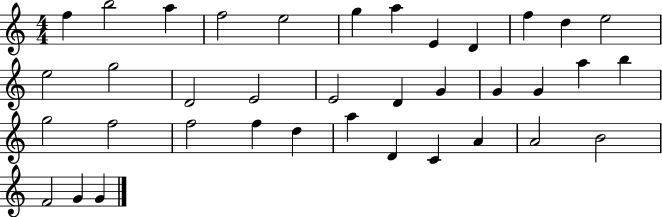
{
  \clef treble
  \numericTimeSignature
  \time 4/4
  \key c \major
  f''4 b''2 a''4 | f''2 e''2 | g''4 a''4 e'4 d'4 | f''4 d''4 e''2 | \break e''2 g''2 | d'2 e'2 | e'2 d'4 g'4 | g'4 g'4 a''4 b''4 | \break g''2 f''2 | f''2 f''4 d''4 | a''4 d'4 c'4 a'4 | a'2 b'2 | \break f'2 g'4 g'4 | \bar "|."
}